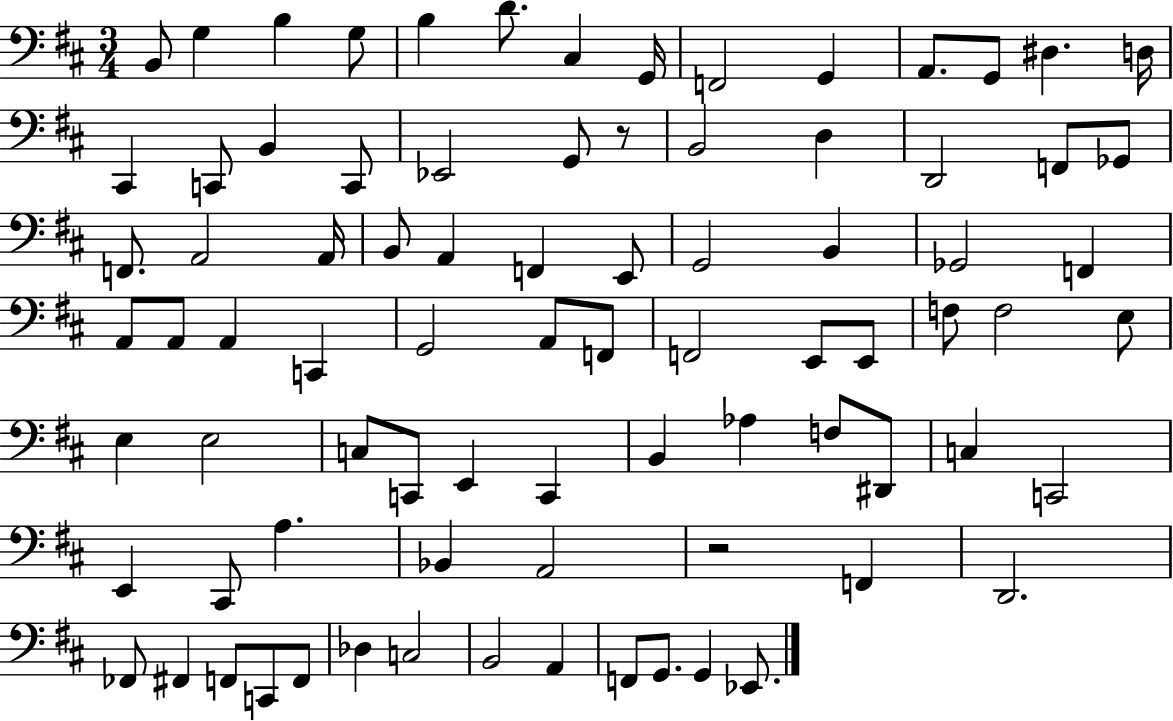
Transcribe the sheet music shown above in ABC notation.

X:1
T:
M:3/4
L:1/8
K:D clef=bass
B,, G,2 B,2 G, | B,2 D3/2 C,2 G,,/2 | =F,,4 G,,2 | A,,3/2 G,, ^D,3 =D,/2 |
C,,2 =C,, B,,2 =C,, | _E,,4 G,, z | B,,4 D,2 | D,,4 =F,, _G,, |
=F,,3/2 A,,4 A,,/2 | B,, A,,2 =F,,2 E,, | G,,4 B,,2 | _G,,4 =F,,2 |
A,, A,, A,,2 =C,,2 | G,,4 A,, =F,, | =F,,4 E,, E,, | =F, =F,4 E, |
E,2 E,4 | =C, =C,, E,,2 =C,,2 | B,,2 _A,2 =F, ^D,, | =C,2 =C,,4 |
E,,2 C,, A,3 | _B,,2 A,,4 | z4 =F,,2 | D,,6 |
_F,, ^F,,2 =F,, =C,, =F,, | _D,2 =C,4 | B,,4 A,,2 | =F,, G,,3/2 G,,2 _E,,3/2 |]